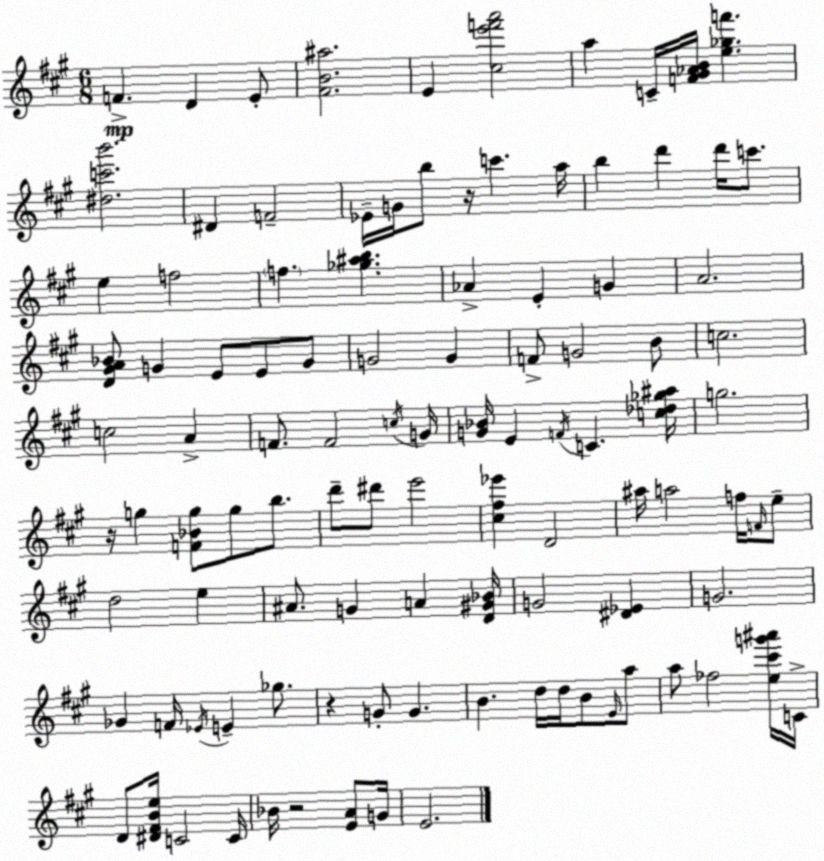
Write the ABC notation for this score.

X:1
T:
M:6/8
L:1/8
K:A
!mp!!accent!=F3 D2 .E | [FB^a]6 | E2 [ce'=f'a']4 | a2 !tenuto!=C/2 [=FG_AB]/2 [e_g=f']3 |
[^d=c'b']6 | ^D2 !tenuto!=F4 | !tenuto!_E/2 =G/2 b z/2 =c'3 a/2 | b2 d'2 d'/2 =c'3/2 |
e2 =f4 | =f3 [_g^ab]3 | !accent!_A2 .E2 =G2 | A6 |
[DGA_B] =G2 E E =G | =G4 =G2 | !accent!=F =G4 B | =c6 |
=c4 !accent!A2 | =F3/2 =F4 {/=c/2} =G/2 | [=G_B]/2 E2 {/=F/2} =C3 [=c_d_g^a]/2 | =g6 |
z/2 =g2 [=F_B=g] =g =b3/2 | !tenuto!d' ^d' e'4 | [cf_e']2 D4 | ^a/2 =a4 =f/2 {=F/2} !tenuto!e |
d4 e2 | ^A3/2 =G2 =A2 [D^G_B]/2 | =G4 [^D_E]2 | =G6 |
_G2 =F/2 {/_E/2} !tenuto!=E2 _g3/2 | z2 .=G =G3 | B3 d/2 d/2 B {E/2} a | a _f4 [ec'=g'^a']/2 !accent!=C/2 |
D [^DFBe]/2 =C4 =C/2 | _B/2 z4 [EA] =G/2 | E6 |]